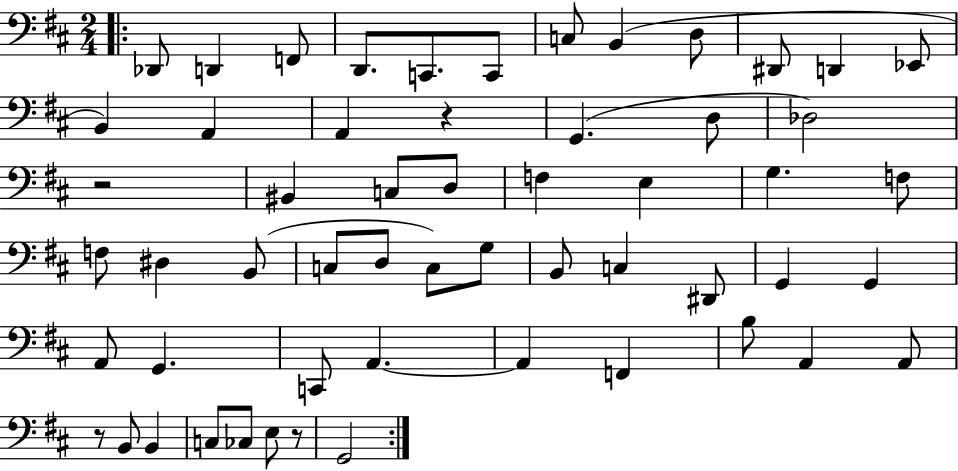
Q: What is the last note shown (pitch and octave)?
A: G2